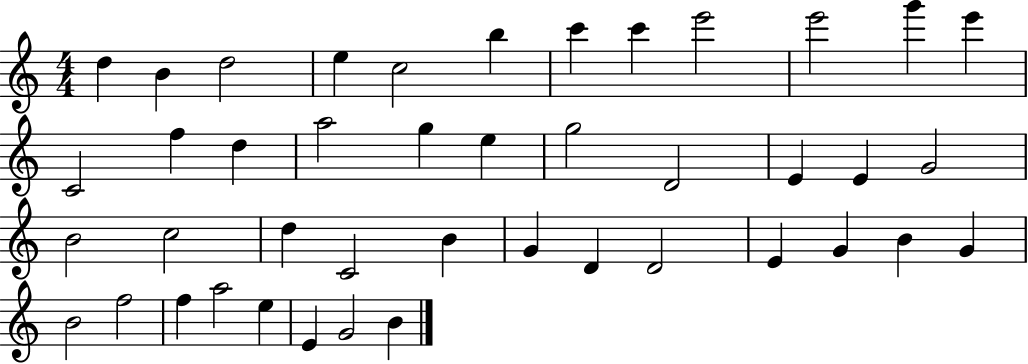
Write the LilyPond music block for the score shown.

{
  \clef treble
  \numericTimeSignature
  \time 4/4
  \key c \major
  d''4 b'4 d''2 | e''4 c''2 b''4 | c'''4 c'''4 e'''2 | e'''2 g'''4 e'''4 | \break c'2 f''4 d''4 | a''2 g''4 e''4 | g''2 d'2 | e'4 e'4 g'2 | \break b'2 c''2 | d''4 c'2 b'4 | g'4 d'4 d'2 | e'4 g'4 b'4 g'4 | \break b'2 f''2 | f''4 a''2 e''4 | e'4 g'2 b'4 | \bar "|."
}